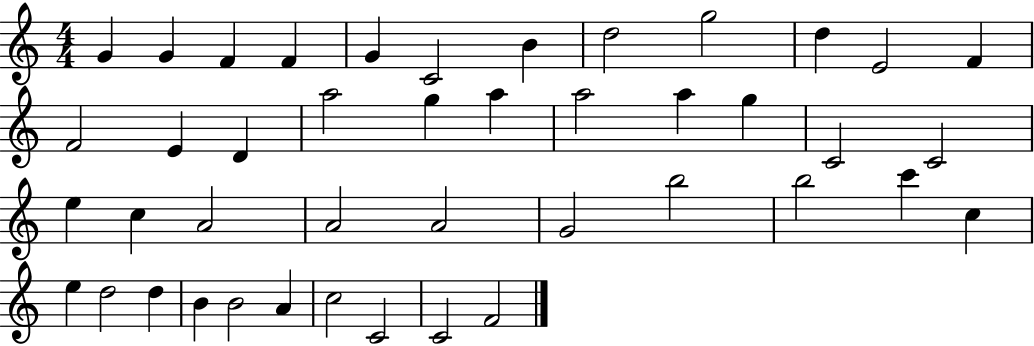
{
  \clef treble
  \numericTimeSignature
  \time 4/4
  \key c \major
  g'4 g'4 f'4 f'4 | g'4 c'2 b'4 | d''2 g''2 | d''4 e'2 f'4 | \break f'2 e'4 d'4 | a''2 g''4 a''4 | a''2 a''4 g''4 | c'2 c'2 | \break e''4 c''4 a'2 | a'2 a'2 | g'2 b''2 | b''2 c'''4 c''4 | \break e''4 d''2 d''4 | b'4 b'2 a'4 | c''2 c'2 | c'2 f'2 | \break \bar "|."
}